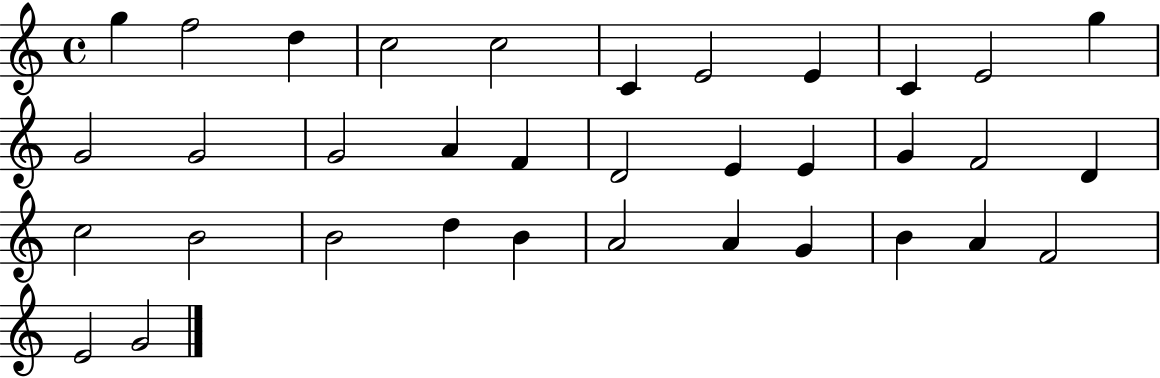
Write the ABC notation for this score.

X:1
T:
M:C
L:1/8
K:C
g2 f4 d2 | c4 c4 | C2 E4 E2 | C2 E4 g2 |
G4 G4 | G4 A2 F2 | D4 E2 E2 | G2 F4 D2 |
c4 B4 | B4 d2 B2 | A4 A2 G2 | B2 A2 F4 |
E4 G4 |]